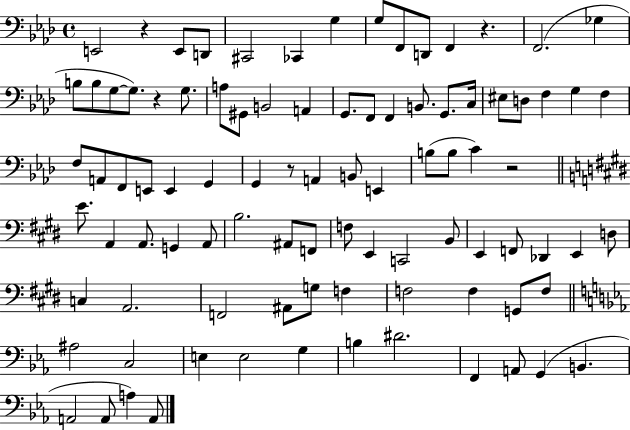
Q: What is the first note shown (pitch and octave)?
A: E2